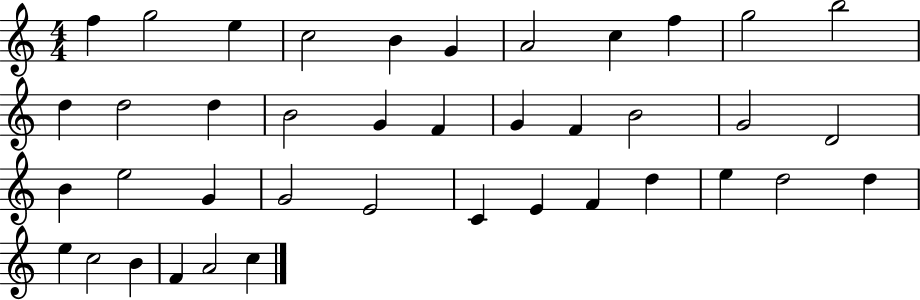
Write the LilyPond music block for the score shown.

{
  \clef treble
  \numericTimeSignature
  \time 4/4
  \key c \major
  f''4 g''2 e''4 | c''2 b'4 g'4 | a'2 c''4 f''4 | g''2 b''2 | \break d''4 d''2 d''4 | b'2 g'4 f'4 | g'4 f'4 b'2 | g'2 d'2 | \break b'4 e''2 g'4 | g'2 e'2 | c'4 e'4 f'4 d''4 | e''4 d''2 d''4 | \break e''4 c''2 b'4 | f'4 a'2 c''4 | \bar "|."
}